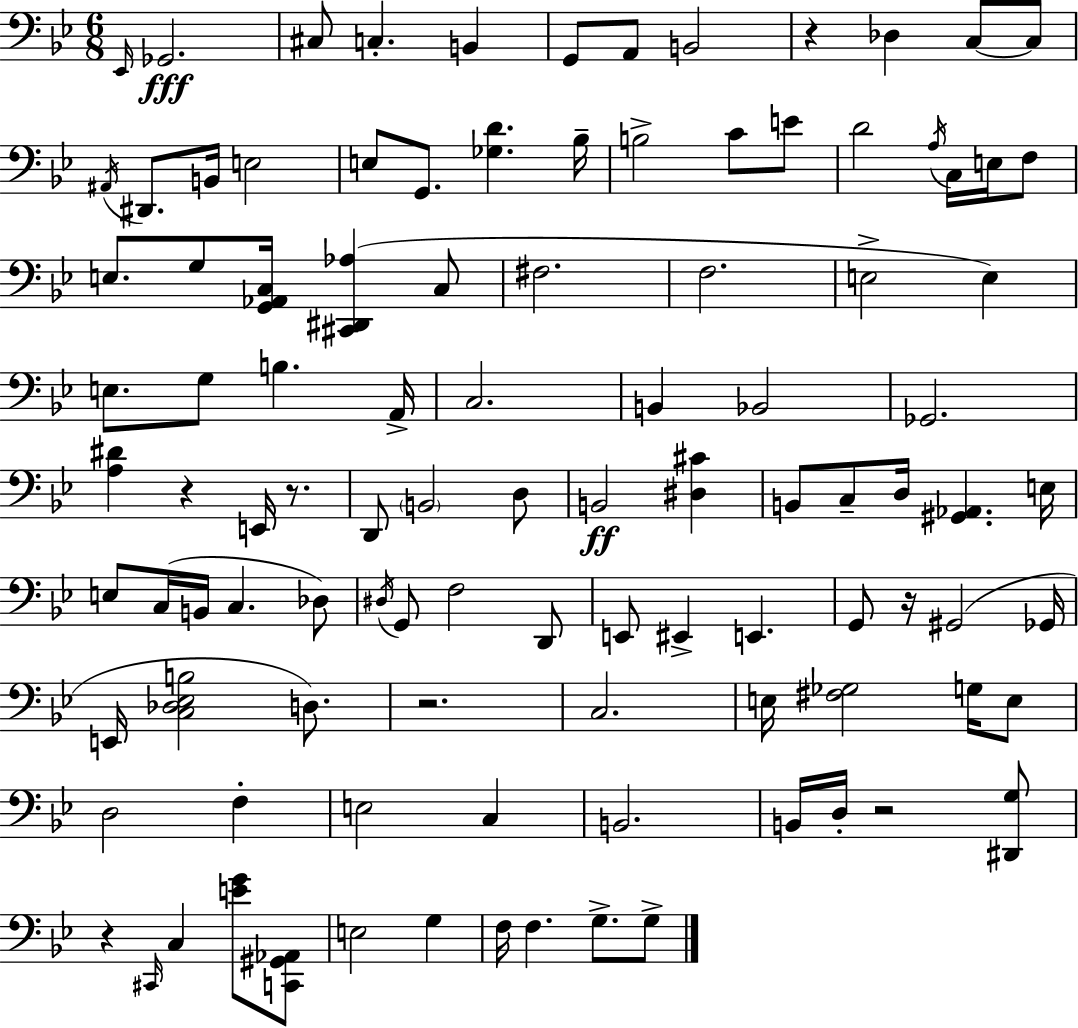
{Eb2/s} Gb2/h. C#3/e C3/q. B2/q G2/e A2/e B2/h R/q Db3/q C3/e C3/e {A#2/s} D#2/e. B2/s E3/h E3/e G2/e. [Gb3,D4]/q. Bb3/s B3/h C4/e E4/e D4/h {A3/s} C3/s E3/s F3/e E3/e. G3/e [G2,Ab2,C3]/s [C#2,D#2,Ab3]/q C3/e F#3/h. F3/h. E3/h E3/q E3/e. G3/e B3/q. A2/s C3/h. B2/q Bb2/h Gb2/h. [A3,D#4]/q R/q E2/s R/e. D2/e B2/h D3/e B2/h [D#3,C#4]/q B2/e C3/e D3/s [G#2,Ab2]/q. E3/s E3/e C3/s B2/s C3/q. Db3/e {D#3/s} G2/e F3/h D2/e E2/e E#2/q E2/q. G2/e R/s G#2/h Gb2/s E2/s [C3,Db3,Eb3,B3]/h D3/e. R/h. C3/h. E3/s [F#3,Gb3]/h G3/s E3/e D3/h F3/q E3/h C3/q B2/h. B2/s D3/s R/h [D#2,G3]/e R/q {C#2/s} C3/q [E4,G4]/e [C2,G#2,Ab2]/e E3/h G3/q F3/s F3/q. G3/e. G3/e